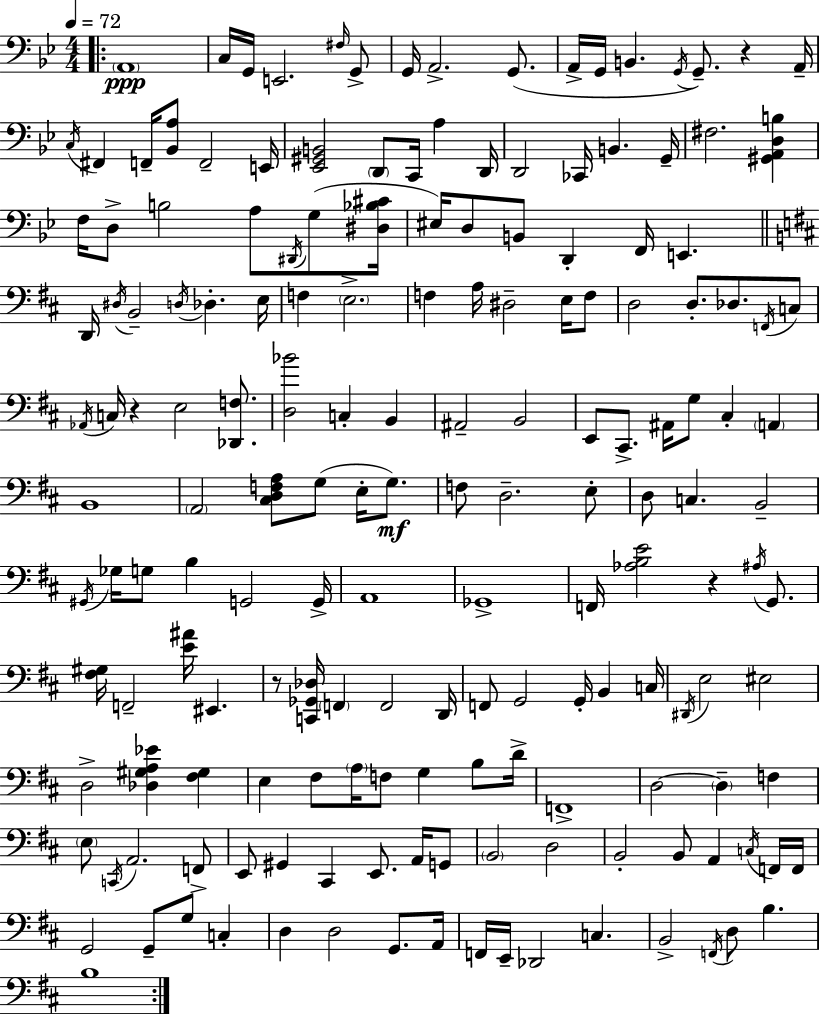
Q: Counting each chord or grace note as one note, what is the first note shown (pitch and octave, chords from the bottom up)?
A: A2